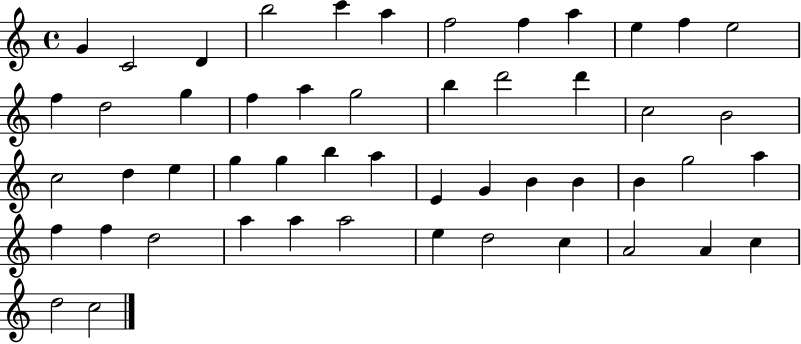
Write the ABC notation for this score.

X:1
T:
M:C
L:1/8
K:C
G2 C4 D2 | b4 c'2 a2 | f4 f2 a2 | e2 f2 e4 |
f2 d4 g2 | f2 a2 g4 | b2 d'4 d'2 | c4 B4 |
c4 d2 e2 | g2 g2 b2 a2 | E2 G2 B2 B2 | B2 g4 a2 |
f2 f2 d4 | a2 a2 a4 | e2 d4 c2 | A4 A2 c2 |
d4 c4 |]